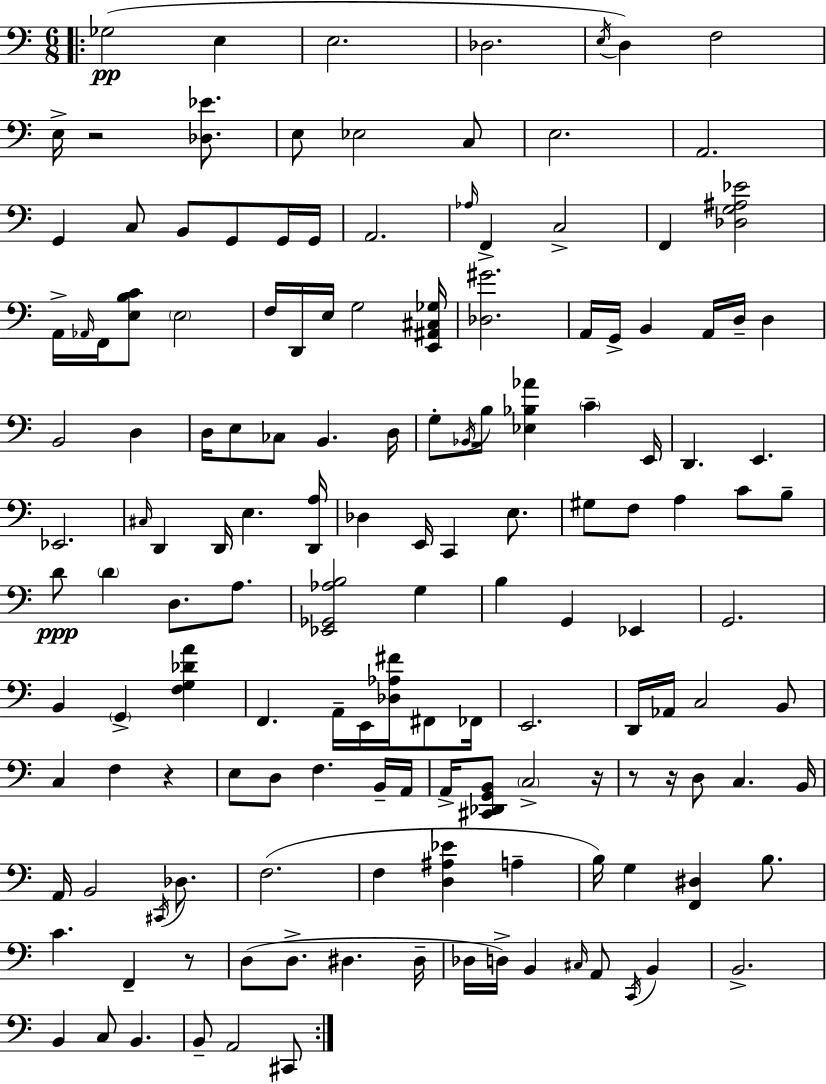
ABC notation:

X:1
T:
M:6/8
L:1/8
K:C clef=bass
|: (!pp!_G,4 E,2 | E,6 | _D,6 | {/E,/2} D,2) F,4 |
!accent!E,/2 z4 [_D,_E]3/2 | E, _E,4 C, | E,6 | A,,6 |
G,,2 C, B,, G,, G,,/2 G,,/2 | A,,6 | {_A,/2} !accent!F,,2 !accent!C,4 | F,,2 [_D,G,^A,_E]4 |
!accent!A,,/2 {_A,,/2} F,,/2 [E,B,C] E,4 | F,/2 D,,/2 E,/2 G,4 [E,,^A,,^C,_G,]/2 | [_D,^G]6 | A,,/2 !accent!G,,/2 B,,2 A,,/2 !tenuto!D,/2 D,2 |
B,,4 D,2 | D,/2 E, _C, B,,3 D,/2 | .G, {/_B,,/2} =B,/2 [_E,_B,_A]2 !tenuto!C2 =E,,/2 | D,,3 E,,3 |
_E,,6 | {^C,/2} D,,2 D,,/2 E,3 [D,,A,]/2 | _D,2 E,,/2 C,,2 E,3/2 | ^G, F, A,2 C !tenuto!B, |
!ppp!D D2 D,3/2 A,3/2 | [_E,,_G,,_A,B,]4 =G,2 | B,2 G,,2 _E,,2 | G,,6 |
B,,2 !accent!G,,2 [F,G,_DA]2 | F,,3 !tenuto!A,,/2 E,,/2 [_D,_A,^F]/2 ^F,, _F,,/2 | E,,6 | D,,/2 _A,,/2 C,4 B,, |
C,2 F,2 z2 | E, D, F,3 !tenuto!B,,/2 A,,/2 | !accent!A,,/2 [^C,,_D,,G,,B,,] !accent!=C,4 z/2 | z z/2 D, C,3 B,,/2 |
A,,/2 B,,4 {/^C,,/2} _D,3/2 | (F,6 | F,2 [D,^A,_E]2 !tenuto!=A,2 | B,/2) G,2 [F,,^D,]2 B,3/2 |
C3 !tenuto!F,,2 z | (D, !accent!D,3/2 ^D,3 !tenuto!^D,/2 | _D,/2 !accent!=D,/2) B,,2 {^C,/2} A,, {/=C,,/2} B,,2 | !accent!B,,6 |
B,,2 C, B,,3 | !tenuto!B,, A,,4 ^C,, :|